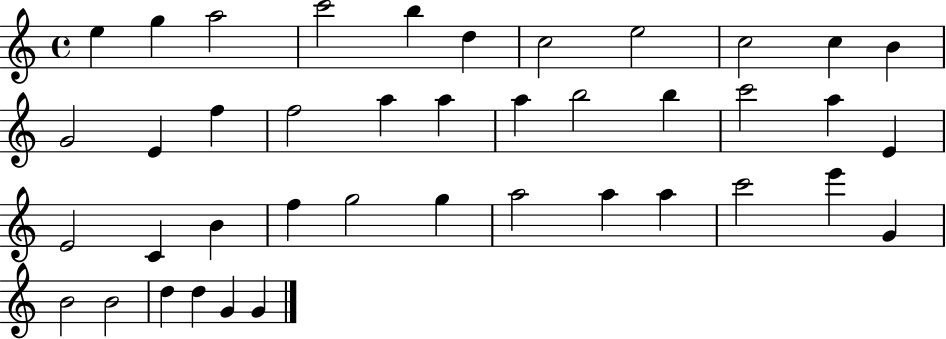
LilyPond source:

{
  \clef treble
  \time 4/4
  \defaultTimeSignature
  \key c \major
  e''4 g''4 a''2 | c'''2 b''4 d''4 | c''2 e''2 | c''2 c''4 b'4 | \break g'2 e'4 f''4 | f''2 a''4 a''4 | a''4 b''2 b''4 | c'''2 a''4 e'4 | \break e'2 c'4 b'4 | f''4 g''2 g''4 | a''2 a''4 a''4 | c'''2 e'''4 g'4 | \break b'2 b'2 | d''4 d''4 g'4 g'4 | \bar "|."
}